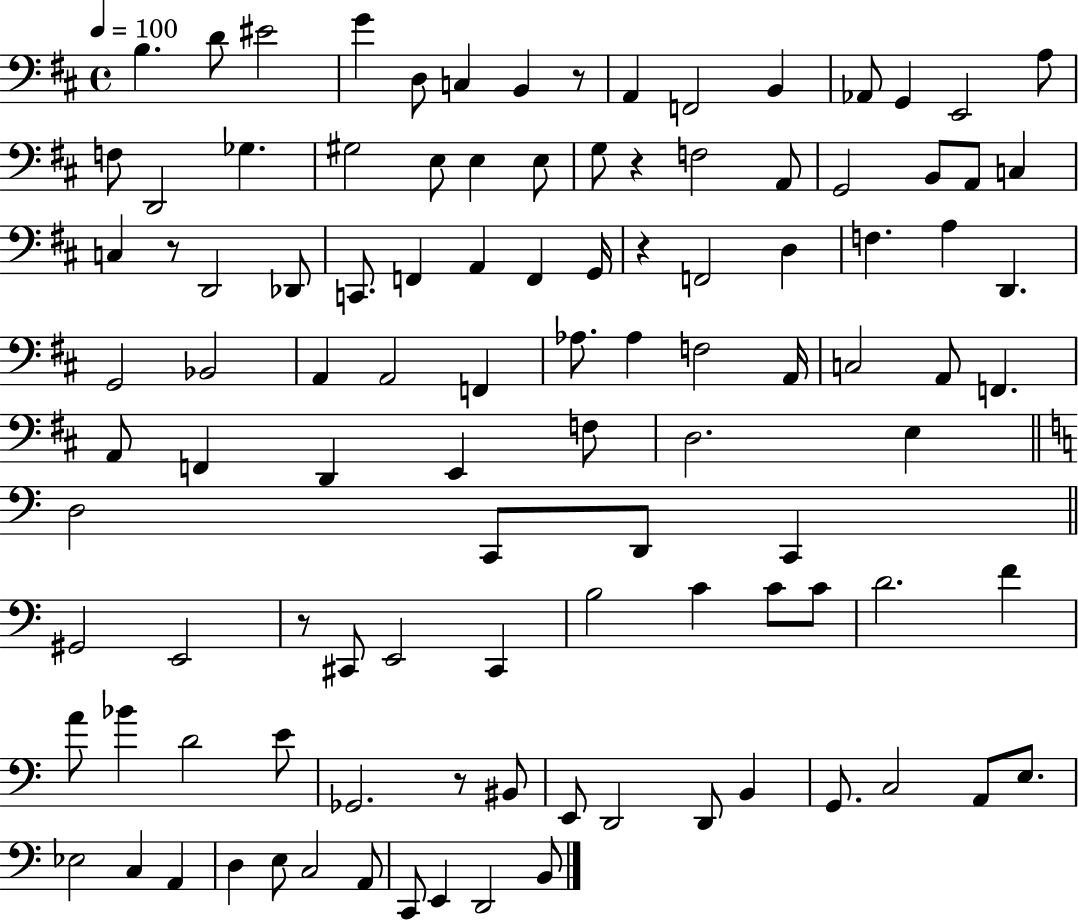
{
  \clef bass
  \time 4/4
  \defaultTimeSignature
  \key d \major
  \tempo 4 = 100
  b4. d'8 eis'2 | g'4 d8 c4 b,4 r8 | a,4 f,2 b,4 | aes,8 g,4 e,2 a8 | \break f8 d,2 ges4. | gis2 e8 e4 e8 | g8 r4 f2 a,8 | g,2 b,8 a,8 c4 | \break c4 r8 d,2 des,8 | c,8. f,4 a,4 f,4 g,16 | r4 f,2 d4 | f4. a4 d,4. | \break g,2 bes,2 | a,4 a,2 f,4 | aes8. aes4 f2 a,16 | c2 a,8 f,4. | \break a,8 f,4 d,4 e,4 f8 | d2. e4 | \bar "||" \break \key c \major d2 c,8 d,8 c,4 | \bar "||" \break \key c \major gis,2 e,2 | r8 cis,8 e,2 cis,4 | b2 c'4 c'8 c'8 | d'2. f'4 | \break a'8 bes'4 d'2 e'8 | ges,2. r8 bis,8 | e,8 d,2 d,8 b,4 | g,8. c2 a,8 e8. | \break ees2 c4 a,4 | d4 e8 c2 a,8 | c,8 e,4 d,2 b,8 | \bar "|."
}